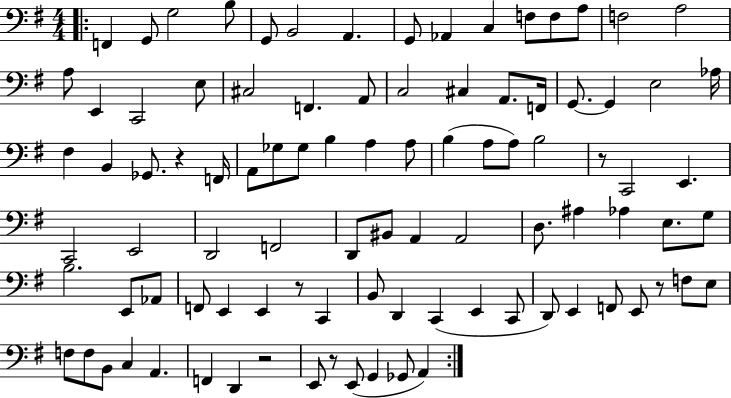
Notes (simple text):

F2/q G2/e G3/h B3/e G2/e B2/h A2/q. G2/e Ab2/q C3/q F3/e F3/e A3/e F3/h A3/h A3/e E2/q C2/h E3/e C#3/h F2/q. A2/e C3/h C#3/q A2/e. F2/s G2/e. G2/q E3/h Ab3/s F#3/q B2/q Gb2/e. R/q F2/s A2/e Gb3/e Gb3/e B3/q A3/q A3/e B3/q A3/e A3/e B3/h R/e C2/h E2/q. C2/h E2/h D2/h F2/h D2/e B#2/e A2/q A2/h D3/e. A#3/q Ab3/q E3/e. G3/e B3/h. E2/e Ab2/e F2/e E2/q E2/q R/e C2/q B2/e D2/q C2/q E2/q C2/e D2/e E2/q F2/e E2/e R/e F3/e E3/e F3/e F3/e B2/e C3/q A2/q. F2/q D2/q R/h E2/e R/e E2/e G2/q Gb2/e A2/q